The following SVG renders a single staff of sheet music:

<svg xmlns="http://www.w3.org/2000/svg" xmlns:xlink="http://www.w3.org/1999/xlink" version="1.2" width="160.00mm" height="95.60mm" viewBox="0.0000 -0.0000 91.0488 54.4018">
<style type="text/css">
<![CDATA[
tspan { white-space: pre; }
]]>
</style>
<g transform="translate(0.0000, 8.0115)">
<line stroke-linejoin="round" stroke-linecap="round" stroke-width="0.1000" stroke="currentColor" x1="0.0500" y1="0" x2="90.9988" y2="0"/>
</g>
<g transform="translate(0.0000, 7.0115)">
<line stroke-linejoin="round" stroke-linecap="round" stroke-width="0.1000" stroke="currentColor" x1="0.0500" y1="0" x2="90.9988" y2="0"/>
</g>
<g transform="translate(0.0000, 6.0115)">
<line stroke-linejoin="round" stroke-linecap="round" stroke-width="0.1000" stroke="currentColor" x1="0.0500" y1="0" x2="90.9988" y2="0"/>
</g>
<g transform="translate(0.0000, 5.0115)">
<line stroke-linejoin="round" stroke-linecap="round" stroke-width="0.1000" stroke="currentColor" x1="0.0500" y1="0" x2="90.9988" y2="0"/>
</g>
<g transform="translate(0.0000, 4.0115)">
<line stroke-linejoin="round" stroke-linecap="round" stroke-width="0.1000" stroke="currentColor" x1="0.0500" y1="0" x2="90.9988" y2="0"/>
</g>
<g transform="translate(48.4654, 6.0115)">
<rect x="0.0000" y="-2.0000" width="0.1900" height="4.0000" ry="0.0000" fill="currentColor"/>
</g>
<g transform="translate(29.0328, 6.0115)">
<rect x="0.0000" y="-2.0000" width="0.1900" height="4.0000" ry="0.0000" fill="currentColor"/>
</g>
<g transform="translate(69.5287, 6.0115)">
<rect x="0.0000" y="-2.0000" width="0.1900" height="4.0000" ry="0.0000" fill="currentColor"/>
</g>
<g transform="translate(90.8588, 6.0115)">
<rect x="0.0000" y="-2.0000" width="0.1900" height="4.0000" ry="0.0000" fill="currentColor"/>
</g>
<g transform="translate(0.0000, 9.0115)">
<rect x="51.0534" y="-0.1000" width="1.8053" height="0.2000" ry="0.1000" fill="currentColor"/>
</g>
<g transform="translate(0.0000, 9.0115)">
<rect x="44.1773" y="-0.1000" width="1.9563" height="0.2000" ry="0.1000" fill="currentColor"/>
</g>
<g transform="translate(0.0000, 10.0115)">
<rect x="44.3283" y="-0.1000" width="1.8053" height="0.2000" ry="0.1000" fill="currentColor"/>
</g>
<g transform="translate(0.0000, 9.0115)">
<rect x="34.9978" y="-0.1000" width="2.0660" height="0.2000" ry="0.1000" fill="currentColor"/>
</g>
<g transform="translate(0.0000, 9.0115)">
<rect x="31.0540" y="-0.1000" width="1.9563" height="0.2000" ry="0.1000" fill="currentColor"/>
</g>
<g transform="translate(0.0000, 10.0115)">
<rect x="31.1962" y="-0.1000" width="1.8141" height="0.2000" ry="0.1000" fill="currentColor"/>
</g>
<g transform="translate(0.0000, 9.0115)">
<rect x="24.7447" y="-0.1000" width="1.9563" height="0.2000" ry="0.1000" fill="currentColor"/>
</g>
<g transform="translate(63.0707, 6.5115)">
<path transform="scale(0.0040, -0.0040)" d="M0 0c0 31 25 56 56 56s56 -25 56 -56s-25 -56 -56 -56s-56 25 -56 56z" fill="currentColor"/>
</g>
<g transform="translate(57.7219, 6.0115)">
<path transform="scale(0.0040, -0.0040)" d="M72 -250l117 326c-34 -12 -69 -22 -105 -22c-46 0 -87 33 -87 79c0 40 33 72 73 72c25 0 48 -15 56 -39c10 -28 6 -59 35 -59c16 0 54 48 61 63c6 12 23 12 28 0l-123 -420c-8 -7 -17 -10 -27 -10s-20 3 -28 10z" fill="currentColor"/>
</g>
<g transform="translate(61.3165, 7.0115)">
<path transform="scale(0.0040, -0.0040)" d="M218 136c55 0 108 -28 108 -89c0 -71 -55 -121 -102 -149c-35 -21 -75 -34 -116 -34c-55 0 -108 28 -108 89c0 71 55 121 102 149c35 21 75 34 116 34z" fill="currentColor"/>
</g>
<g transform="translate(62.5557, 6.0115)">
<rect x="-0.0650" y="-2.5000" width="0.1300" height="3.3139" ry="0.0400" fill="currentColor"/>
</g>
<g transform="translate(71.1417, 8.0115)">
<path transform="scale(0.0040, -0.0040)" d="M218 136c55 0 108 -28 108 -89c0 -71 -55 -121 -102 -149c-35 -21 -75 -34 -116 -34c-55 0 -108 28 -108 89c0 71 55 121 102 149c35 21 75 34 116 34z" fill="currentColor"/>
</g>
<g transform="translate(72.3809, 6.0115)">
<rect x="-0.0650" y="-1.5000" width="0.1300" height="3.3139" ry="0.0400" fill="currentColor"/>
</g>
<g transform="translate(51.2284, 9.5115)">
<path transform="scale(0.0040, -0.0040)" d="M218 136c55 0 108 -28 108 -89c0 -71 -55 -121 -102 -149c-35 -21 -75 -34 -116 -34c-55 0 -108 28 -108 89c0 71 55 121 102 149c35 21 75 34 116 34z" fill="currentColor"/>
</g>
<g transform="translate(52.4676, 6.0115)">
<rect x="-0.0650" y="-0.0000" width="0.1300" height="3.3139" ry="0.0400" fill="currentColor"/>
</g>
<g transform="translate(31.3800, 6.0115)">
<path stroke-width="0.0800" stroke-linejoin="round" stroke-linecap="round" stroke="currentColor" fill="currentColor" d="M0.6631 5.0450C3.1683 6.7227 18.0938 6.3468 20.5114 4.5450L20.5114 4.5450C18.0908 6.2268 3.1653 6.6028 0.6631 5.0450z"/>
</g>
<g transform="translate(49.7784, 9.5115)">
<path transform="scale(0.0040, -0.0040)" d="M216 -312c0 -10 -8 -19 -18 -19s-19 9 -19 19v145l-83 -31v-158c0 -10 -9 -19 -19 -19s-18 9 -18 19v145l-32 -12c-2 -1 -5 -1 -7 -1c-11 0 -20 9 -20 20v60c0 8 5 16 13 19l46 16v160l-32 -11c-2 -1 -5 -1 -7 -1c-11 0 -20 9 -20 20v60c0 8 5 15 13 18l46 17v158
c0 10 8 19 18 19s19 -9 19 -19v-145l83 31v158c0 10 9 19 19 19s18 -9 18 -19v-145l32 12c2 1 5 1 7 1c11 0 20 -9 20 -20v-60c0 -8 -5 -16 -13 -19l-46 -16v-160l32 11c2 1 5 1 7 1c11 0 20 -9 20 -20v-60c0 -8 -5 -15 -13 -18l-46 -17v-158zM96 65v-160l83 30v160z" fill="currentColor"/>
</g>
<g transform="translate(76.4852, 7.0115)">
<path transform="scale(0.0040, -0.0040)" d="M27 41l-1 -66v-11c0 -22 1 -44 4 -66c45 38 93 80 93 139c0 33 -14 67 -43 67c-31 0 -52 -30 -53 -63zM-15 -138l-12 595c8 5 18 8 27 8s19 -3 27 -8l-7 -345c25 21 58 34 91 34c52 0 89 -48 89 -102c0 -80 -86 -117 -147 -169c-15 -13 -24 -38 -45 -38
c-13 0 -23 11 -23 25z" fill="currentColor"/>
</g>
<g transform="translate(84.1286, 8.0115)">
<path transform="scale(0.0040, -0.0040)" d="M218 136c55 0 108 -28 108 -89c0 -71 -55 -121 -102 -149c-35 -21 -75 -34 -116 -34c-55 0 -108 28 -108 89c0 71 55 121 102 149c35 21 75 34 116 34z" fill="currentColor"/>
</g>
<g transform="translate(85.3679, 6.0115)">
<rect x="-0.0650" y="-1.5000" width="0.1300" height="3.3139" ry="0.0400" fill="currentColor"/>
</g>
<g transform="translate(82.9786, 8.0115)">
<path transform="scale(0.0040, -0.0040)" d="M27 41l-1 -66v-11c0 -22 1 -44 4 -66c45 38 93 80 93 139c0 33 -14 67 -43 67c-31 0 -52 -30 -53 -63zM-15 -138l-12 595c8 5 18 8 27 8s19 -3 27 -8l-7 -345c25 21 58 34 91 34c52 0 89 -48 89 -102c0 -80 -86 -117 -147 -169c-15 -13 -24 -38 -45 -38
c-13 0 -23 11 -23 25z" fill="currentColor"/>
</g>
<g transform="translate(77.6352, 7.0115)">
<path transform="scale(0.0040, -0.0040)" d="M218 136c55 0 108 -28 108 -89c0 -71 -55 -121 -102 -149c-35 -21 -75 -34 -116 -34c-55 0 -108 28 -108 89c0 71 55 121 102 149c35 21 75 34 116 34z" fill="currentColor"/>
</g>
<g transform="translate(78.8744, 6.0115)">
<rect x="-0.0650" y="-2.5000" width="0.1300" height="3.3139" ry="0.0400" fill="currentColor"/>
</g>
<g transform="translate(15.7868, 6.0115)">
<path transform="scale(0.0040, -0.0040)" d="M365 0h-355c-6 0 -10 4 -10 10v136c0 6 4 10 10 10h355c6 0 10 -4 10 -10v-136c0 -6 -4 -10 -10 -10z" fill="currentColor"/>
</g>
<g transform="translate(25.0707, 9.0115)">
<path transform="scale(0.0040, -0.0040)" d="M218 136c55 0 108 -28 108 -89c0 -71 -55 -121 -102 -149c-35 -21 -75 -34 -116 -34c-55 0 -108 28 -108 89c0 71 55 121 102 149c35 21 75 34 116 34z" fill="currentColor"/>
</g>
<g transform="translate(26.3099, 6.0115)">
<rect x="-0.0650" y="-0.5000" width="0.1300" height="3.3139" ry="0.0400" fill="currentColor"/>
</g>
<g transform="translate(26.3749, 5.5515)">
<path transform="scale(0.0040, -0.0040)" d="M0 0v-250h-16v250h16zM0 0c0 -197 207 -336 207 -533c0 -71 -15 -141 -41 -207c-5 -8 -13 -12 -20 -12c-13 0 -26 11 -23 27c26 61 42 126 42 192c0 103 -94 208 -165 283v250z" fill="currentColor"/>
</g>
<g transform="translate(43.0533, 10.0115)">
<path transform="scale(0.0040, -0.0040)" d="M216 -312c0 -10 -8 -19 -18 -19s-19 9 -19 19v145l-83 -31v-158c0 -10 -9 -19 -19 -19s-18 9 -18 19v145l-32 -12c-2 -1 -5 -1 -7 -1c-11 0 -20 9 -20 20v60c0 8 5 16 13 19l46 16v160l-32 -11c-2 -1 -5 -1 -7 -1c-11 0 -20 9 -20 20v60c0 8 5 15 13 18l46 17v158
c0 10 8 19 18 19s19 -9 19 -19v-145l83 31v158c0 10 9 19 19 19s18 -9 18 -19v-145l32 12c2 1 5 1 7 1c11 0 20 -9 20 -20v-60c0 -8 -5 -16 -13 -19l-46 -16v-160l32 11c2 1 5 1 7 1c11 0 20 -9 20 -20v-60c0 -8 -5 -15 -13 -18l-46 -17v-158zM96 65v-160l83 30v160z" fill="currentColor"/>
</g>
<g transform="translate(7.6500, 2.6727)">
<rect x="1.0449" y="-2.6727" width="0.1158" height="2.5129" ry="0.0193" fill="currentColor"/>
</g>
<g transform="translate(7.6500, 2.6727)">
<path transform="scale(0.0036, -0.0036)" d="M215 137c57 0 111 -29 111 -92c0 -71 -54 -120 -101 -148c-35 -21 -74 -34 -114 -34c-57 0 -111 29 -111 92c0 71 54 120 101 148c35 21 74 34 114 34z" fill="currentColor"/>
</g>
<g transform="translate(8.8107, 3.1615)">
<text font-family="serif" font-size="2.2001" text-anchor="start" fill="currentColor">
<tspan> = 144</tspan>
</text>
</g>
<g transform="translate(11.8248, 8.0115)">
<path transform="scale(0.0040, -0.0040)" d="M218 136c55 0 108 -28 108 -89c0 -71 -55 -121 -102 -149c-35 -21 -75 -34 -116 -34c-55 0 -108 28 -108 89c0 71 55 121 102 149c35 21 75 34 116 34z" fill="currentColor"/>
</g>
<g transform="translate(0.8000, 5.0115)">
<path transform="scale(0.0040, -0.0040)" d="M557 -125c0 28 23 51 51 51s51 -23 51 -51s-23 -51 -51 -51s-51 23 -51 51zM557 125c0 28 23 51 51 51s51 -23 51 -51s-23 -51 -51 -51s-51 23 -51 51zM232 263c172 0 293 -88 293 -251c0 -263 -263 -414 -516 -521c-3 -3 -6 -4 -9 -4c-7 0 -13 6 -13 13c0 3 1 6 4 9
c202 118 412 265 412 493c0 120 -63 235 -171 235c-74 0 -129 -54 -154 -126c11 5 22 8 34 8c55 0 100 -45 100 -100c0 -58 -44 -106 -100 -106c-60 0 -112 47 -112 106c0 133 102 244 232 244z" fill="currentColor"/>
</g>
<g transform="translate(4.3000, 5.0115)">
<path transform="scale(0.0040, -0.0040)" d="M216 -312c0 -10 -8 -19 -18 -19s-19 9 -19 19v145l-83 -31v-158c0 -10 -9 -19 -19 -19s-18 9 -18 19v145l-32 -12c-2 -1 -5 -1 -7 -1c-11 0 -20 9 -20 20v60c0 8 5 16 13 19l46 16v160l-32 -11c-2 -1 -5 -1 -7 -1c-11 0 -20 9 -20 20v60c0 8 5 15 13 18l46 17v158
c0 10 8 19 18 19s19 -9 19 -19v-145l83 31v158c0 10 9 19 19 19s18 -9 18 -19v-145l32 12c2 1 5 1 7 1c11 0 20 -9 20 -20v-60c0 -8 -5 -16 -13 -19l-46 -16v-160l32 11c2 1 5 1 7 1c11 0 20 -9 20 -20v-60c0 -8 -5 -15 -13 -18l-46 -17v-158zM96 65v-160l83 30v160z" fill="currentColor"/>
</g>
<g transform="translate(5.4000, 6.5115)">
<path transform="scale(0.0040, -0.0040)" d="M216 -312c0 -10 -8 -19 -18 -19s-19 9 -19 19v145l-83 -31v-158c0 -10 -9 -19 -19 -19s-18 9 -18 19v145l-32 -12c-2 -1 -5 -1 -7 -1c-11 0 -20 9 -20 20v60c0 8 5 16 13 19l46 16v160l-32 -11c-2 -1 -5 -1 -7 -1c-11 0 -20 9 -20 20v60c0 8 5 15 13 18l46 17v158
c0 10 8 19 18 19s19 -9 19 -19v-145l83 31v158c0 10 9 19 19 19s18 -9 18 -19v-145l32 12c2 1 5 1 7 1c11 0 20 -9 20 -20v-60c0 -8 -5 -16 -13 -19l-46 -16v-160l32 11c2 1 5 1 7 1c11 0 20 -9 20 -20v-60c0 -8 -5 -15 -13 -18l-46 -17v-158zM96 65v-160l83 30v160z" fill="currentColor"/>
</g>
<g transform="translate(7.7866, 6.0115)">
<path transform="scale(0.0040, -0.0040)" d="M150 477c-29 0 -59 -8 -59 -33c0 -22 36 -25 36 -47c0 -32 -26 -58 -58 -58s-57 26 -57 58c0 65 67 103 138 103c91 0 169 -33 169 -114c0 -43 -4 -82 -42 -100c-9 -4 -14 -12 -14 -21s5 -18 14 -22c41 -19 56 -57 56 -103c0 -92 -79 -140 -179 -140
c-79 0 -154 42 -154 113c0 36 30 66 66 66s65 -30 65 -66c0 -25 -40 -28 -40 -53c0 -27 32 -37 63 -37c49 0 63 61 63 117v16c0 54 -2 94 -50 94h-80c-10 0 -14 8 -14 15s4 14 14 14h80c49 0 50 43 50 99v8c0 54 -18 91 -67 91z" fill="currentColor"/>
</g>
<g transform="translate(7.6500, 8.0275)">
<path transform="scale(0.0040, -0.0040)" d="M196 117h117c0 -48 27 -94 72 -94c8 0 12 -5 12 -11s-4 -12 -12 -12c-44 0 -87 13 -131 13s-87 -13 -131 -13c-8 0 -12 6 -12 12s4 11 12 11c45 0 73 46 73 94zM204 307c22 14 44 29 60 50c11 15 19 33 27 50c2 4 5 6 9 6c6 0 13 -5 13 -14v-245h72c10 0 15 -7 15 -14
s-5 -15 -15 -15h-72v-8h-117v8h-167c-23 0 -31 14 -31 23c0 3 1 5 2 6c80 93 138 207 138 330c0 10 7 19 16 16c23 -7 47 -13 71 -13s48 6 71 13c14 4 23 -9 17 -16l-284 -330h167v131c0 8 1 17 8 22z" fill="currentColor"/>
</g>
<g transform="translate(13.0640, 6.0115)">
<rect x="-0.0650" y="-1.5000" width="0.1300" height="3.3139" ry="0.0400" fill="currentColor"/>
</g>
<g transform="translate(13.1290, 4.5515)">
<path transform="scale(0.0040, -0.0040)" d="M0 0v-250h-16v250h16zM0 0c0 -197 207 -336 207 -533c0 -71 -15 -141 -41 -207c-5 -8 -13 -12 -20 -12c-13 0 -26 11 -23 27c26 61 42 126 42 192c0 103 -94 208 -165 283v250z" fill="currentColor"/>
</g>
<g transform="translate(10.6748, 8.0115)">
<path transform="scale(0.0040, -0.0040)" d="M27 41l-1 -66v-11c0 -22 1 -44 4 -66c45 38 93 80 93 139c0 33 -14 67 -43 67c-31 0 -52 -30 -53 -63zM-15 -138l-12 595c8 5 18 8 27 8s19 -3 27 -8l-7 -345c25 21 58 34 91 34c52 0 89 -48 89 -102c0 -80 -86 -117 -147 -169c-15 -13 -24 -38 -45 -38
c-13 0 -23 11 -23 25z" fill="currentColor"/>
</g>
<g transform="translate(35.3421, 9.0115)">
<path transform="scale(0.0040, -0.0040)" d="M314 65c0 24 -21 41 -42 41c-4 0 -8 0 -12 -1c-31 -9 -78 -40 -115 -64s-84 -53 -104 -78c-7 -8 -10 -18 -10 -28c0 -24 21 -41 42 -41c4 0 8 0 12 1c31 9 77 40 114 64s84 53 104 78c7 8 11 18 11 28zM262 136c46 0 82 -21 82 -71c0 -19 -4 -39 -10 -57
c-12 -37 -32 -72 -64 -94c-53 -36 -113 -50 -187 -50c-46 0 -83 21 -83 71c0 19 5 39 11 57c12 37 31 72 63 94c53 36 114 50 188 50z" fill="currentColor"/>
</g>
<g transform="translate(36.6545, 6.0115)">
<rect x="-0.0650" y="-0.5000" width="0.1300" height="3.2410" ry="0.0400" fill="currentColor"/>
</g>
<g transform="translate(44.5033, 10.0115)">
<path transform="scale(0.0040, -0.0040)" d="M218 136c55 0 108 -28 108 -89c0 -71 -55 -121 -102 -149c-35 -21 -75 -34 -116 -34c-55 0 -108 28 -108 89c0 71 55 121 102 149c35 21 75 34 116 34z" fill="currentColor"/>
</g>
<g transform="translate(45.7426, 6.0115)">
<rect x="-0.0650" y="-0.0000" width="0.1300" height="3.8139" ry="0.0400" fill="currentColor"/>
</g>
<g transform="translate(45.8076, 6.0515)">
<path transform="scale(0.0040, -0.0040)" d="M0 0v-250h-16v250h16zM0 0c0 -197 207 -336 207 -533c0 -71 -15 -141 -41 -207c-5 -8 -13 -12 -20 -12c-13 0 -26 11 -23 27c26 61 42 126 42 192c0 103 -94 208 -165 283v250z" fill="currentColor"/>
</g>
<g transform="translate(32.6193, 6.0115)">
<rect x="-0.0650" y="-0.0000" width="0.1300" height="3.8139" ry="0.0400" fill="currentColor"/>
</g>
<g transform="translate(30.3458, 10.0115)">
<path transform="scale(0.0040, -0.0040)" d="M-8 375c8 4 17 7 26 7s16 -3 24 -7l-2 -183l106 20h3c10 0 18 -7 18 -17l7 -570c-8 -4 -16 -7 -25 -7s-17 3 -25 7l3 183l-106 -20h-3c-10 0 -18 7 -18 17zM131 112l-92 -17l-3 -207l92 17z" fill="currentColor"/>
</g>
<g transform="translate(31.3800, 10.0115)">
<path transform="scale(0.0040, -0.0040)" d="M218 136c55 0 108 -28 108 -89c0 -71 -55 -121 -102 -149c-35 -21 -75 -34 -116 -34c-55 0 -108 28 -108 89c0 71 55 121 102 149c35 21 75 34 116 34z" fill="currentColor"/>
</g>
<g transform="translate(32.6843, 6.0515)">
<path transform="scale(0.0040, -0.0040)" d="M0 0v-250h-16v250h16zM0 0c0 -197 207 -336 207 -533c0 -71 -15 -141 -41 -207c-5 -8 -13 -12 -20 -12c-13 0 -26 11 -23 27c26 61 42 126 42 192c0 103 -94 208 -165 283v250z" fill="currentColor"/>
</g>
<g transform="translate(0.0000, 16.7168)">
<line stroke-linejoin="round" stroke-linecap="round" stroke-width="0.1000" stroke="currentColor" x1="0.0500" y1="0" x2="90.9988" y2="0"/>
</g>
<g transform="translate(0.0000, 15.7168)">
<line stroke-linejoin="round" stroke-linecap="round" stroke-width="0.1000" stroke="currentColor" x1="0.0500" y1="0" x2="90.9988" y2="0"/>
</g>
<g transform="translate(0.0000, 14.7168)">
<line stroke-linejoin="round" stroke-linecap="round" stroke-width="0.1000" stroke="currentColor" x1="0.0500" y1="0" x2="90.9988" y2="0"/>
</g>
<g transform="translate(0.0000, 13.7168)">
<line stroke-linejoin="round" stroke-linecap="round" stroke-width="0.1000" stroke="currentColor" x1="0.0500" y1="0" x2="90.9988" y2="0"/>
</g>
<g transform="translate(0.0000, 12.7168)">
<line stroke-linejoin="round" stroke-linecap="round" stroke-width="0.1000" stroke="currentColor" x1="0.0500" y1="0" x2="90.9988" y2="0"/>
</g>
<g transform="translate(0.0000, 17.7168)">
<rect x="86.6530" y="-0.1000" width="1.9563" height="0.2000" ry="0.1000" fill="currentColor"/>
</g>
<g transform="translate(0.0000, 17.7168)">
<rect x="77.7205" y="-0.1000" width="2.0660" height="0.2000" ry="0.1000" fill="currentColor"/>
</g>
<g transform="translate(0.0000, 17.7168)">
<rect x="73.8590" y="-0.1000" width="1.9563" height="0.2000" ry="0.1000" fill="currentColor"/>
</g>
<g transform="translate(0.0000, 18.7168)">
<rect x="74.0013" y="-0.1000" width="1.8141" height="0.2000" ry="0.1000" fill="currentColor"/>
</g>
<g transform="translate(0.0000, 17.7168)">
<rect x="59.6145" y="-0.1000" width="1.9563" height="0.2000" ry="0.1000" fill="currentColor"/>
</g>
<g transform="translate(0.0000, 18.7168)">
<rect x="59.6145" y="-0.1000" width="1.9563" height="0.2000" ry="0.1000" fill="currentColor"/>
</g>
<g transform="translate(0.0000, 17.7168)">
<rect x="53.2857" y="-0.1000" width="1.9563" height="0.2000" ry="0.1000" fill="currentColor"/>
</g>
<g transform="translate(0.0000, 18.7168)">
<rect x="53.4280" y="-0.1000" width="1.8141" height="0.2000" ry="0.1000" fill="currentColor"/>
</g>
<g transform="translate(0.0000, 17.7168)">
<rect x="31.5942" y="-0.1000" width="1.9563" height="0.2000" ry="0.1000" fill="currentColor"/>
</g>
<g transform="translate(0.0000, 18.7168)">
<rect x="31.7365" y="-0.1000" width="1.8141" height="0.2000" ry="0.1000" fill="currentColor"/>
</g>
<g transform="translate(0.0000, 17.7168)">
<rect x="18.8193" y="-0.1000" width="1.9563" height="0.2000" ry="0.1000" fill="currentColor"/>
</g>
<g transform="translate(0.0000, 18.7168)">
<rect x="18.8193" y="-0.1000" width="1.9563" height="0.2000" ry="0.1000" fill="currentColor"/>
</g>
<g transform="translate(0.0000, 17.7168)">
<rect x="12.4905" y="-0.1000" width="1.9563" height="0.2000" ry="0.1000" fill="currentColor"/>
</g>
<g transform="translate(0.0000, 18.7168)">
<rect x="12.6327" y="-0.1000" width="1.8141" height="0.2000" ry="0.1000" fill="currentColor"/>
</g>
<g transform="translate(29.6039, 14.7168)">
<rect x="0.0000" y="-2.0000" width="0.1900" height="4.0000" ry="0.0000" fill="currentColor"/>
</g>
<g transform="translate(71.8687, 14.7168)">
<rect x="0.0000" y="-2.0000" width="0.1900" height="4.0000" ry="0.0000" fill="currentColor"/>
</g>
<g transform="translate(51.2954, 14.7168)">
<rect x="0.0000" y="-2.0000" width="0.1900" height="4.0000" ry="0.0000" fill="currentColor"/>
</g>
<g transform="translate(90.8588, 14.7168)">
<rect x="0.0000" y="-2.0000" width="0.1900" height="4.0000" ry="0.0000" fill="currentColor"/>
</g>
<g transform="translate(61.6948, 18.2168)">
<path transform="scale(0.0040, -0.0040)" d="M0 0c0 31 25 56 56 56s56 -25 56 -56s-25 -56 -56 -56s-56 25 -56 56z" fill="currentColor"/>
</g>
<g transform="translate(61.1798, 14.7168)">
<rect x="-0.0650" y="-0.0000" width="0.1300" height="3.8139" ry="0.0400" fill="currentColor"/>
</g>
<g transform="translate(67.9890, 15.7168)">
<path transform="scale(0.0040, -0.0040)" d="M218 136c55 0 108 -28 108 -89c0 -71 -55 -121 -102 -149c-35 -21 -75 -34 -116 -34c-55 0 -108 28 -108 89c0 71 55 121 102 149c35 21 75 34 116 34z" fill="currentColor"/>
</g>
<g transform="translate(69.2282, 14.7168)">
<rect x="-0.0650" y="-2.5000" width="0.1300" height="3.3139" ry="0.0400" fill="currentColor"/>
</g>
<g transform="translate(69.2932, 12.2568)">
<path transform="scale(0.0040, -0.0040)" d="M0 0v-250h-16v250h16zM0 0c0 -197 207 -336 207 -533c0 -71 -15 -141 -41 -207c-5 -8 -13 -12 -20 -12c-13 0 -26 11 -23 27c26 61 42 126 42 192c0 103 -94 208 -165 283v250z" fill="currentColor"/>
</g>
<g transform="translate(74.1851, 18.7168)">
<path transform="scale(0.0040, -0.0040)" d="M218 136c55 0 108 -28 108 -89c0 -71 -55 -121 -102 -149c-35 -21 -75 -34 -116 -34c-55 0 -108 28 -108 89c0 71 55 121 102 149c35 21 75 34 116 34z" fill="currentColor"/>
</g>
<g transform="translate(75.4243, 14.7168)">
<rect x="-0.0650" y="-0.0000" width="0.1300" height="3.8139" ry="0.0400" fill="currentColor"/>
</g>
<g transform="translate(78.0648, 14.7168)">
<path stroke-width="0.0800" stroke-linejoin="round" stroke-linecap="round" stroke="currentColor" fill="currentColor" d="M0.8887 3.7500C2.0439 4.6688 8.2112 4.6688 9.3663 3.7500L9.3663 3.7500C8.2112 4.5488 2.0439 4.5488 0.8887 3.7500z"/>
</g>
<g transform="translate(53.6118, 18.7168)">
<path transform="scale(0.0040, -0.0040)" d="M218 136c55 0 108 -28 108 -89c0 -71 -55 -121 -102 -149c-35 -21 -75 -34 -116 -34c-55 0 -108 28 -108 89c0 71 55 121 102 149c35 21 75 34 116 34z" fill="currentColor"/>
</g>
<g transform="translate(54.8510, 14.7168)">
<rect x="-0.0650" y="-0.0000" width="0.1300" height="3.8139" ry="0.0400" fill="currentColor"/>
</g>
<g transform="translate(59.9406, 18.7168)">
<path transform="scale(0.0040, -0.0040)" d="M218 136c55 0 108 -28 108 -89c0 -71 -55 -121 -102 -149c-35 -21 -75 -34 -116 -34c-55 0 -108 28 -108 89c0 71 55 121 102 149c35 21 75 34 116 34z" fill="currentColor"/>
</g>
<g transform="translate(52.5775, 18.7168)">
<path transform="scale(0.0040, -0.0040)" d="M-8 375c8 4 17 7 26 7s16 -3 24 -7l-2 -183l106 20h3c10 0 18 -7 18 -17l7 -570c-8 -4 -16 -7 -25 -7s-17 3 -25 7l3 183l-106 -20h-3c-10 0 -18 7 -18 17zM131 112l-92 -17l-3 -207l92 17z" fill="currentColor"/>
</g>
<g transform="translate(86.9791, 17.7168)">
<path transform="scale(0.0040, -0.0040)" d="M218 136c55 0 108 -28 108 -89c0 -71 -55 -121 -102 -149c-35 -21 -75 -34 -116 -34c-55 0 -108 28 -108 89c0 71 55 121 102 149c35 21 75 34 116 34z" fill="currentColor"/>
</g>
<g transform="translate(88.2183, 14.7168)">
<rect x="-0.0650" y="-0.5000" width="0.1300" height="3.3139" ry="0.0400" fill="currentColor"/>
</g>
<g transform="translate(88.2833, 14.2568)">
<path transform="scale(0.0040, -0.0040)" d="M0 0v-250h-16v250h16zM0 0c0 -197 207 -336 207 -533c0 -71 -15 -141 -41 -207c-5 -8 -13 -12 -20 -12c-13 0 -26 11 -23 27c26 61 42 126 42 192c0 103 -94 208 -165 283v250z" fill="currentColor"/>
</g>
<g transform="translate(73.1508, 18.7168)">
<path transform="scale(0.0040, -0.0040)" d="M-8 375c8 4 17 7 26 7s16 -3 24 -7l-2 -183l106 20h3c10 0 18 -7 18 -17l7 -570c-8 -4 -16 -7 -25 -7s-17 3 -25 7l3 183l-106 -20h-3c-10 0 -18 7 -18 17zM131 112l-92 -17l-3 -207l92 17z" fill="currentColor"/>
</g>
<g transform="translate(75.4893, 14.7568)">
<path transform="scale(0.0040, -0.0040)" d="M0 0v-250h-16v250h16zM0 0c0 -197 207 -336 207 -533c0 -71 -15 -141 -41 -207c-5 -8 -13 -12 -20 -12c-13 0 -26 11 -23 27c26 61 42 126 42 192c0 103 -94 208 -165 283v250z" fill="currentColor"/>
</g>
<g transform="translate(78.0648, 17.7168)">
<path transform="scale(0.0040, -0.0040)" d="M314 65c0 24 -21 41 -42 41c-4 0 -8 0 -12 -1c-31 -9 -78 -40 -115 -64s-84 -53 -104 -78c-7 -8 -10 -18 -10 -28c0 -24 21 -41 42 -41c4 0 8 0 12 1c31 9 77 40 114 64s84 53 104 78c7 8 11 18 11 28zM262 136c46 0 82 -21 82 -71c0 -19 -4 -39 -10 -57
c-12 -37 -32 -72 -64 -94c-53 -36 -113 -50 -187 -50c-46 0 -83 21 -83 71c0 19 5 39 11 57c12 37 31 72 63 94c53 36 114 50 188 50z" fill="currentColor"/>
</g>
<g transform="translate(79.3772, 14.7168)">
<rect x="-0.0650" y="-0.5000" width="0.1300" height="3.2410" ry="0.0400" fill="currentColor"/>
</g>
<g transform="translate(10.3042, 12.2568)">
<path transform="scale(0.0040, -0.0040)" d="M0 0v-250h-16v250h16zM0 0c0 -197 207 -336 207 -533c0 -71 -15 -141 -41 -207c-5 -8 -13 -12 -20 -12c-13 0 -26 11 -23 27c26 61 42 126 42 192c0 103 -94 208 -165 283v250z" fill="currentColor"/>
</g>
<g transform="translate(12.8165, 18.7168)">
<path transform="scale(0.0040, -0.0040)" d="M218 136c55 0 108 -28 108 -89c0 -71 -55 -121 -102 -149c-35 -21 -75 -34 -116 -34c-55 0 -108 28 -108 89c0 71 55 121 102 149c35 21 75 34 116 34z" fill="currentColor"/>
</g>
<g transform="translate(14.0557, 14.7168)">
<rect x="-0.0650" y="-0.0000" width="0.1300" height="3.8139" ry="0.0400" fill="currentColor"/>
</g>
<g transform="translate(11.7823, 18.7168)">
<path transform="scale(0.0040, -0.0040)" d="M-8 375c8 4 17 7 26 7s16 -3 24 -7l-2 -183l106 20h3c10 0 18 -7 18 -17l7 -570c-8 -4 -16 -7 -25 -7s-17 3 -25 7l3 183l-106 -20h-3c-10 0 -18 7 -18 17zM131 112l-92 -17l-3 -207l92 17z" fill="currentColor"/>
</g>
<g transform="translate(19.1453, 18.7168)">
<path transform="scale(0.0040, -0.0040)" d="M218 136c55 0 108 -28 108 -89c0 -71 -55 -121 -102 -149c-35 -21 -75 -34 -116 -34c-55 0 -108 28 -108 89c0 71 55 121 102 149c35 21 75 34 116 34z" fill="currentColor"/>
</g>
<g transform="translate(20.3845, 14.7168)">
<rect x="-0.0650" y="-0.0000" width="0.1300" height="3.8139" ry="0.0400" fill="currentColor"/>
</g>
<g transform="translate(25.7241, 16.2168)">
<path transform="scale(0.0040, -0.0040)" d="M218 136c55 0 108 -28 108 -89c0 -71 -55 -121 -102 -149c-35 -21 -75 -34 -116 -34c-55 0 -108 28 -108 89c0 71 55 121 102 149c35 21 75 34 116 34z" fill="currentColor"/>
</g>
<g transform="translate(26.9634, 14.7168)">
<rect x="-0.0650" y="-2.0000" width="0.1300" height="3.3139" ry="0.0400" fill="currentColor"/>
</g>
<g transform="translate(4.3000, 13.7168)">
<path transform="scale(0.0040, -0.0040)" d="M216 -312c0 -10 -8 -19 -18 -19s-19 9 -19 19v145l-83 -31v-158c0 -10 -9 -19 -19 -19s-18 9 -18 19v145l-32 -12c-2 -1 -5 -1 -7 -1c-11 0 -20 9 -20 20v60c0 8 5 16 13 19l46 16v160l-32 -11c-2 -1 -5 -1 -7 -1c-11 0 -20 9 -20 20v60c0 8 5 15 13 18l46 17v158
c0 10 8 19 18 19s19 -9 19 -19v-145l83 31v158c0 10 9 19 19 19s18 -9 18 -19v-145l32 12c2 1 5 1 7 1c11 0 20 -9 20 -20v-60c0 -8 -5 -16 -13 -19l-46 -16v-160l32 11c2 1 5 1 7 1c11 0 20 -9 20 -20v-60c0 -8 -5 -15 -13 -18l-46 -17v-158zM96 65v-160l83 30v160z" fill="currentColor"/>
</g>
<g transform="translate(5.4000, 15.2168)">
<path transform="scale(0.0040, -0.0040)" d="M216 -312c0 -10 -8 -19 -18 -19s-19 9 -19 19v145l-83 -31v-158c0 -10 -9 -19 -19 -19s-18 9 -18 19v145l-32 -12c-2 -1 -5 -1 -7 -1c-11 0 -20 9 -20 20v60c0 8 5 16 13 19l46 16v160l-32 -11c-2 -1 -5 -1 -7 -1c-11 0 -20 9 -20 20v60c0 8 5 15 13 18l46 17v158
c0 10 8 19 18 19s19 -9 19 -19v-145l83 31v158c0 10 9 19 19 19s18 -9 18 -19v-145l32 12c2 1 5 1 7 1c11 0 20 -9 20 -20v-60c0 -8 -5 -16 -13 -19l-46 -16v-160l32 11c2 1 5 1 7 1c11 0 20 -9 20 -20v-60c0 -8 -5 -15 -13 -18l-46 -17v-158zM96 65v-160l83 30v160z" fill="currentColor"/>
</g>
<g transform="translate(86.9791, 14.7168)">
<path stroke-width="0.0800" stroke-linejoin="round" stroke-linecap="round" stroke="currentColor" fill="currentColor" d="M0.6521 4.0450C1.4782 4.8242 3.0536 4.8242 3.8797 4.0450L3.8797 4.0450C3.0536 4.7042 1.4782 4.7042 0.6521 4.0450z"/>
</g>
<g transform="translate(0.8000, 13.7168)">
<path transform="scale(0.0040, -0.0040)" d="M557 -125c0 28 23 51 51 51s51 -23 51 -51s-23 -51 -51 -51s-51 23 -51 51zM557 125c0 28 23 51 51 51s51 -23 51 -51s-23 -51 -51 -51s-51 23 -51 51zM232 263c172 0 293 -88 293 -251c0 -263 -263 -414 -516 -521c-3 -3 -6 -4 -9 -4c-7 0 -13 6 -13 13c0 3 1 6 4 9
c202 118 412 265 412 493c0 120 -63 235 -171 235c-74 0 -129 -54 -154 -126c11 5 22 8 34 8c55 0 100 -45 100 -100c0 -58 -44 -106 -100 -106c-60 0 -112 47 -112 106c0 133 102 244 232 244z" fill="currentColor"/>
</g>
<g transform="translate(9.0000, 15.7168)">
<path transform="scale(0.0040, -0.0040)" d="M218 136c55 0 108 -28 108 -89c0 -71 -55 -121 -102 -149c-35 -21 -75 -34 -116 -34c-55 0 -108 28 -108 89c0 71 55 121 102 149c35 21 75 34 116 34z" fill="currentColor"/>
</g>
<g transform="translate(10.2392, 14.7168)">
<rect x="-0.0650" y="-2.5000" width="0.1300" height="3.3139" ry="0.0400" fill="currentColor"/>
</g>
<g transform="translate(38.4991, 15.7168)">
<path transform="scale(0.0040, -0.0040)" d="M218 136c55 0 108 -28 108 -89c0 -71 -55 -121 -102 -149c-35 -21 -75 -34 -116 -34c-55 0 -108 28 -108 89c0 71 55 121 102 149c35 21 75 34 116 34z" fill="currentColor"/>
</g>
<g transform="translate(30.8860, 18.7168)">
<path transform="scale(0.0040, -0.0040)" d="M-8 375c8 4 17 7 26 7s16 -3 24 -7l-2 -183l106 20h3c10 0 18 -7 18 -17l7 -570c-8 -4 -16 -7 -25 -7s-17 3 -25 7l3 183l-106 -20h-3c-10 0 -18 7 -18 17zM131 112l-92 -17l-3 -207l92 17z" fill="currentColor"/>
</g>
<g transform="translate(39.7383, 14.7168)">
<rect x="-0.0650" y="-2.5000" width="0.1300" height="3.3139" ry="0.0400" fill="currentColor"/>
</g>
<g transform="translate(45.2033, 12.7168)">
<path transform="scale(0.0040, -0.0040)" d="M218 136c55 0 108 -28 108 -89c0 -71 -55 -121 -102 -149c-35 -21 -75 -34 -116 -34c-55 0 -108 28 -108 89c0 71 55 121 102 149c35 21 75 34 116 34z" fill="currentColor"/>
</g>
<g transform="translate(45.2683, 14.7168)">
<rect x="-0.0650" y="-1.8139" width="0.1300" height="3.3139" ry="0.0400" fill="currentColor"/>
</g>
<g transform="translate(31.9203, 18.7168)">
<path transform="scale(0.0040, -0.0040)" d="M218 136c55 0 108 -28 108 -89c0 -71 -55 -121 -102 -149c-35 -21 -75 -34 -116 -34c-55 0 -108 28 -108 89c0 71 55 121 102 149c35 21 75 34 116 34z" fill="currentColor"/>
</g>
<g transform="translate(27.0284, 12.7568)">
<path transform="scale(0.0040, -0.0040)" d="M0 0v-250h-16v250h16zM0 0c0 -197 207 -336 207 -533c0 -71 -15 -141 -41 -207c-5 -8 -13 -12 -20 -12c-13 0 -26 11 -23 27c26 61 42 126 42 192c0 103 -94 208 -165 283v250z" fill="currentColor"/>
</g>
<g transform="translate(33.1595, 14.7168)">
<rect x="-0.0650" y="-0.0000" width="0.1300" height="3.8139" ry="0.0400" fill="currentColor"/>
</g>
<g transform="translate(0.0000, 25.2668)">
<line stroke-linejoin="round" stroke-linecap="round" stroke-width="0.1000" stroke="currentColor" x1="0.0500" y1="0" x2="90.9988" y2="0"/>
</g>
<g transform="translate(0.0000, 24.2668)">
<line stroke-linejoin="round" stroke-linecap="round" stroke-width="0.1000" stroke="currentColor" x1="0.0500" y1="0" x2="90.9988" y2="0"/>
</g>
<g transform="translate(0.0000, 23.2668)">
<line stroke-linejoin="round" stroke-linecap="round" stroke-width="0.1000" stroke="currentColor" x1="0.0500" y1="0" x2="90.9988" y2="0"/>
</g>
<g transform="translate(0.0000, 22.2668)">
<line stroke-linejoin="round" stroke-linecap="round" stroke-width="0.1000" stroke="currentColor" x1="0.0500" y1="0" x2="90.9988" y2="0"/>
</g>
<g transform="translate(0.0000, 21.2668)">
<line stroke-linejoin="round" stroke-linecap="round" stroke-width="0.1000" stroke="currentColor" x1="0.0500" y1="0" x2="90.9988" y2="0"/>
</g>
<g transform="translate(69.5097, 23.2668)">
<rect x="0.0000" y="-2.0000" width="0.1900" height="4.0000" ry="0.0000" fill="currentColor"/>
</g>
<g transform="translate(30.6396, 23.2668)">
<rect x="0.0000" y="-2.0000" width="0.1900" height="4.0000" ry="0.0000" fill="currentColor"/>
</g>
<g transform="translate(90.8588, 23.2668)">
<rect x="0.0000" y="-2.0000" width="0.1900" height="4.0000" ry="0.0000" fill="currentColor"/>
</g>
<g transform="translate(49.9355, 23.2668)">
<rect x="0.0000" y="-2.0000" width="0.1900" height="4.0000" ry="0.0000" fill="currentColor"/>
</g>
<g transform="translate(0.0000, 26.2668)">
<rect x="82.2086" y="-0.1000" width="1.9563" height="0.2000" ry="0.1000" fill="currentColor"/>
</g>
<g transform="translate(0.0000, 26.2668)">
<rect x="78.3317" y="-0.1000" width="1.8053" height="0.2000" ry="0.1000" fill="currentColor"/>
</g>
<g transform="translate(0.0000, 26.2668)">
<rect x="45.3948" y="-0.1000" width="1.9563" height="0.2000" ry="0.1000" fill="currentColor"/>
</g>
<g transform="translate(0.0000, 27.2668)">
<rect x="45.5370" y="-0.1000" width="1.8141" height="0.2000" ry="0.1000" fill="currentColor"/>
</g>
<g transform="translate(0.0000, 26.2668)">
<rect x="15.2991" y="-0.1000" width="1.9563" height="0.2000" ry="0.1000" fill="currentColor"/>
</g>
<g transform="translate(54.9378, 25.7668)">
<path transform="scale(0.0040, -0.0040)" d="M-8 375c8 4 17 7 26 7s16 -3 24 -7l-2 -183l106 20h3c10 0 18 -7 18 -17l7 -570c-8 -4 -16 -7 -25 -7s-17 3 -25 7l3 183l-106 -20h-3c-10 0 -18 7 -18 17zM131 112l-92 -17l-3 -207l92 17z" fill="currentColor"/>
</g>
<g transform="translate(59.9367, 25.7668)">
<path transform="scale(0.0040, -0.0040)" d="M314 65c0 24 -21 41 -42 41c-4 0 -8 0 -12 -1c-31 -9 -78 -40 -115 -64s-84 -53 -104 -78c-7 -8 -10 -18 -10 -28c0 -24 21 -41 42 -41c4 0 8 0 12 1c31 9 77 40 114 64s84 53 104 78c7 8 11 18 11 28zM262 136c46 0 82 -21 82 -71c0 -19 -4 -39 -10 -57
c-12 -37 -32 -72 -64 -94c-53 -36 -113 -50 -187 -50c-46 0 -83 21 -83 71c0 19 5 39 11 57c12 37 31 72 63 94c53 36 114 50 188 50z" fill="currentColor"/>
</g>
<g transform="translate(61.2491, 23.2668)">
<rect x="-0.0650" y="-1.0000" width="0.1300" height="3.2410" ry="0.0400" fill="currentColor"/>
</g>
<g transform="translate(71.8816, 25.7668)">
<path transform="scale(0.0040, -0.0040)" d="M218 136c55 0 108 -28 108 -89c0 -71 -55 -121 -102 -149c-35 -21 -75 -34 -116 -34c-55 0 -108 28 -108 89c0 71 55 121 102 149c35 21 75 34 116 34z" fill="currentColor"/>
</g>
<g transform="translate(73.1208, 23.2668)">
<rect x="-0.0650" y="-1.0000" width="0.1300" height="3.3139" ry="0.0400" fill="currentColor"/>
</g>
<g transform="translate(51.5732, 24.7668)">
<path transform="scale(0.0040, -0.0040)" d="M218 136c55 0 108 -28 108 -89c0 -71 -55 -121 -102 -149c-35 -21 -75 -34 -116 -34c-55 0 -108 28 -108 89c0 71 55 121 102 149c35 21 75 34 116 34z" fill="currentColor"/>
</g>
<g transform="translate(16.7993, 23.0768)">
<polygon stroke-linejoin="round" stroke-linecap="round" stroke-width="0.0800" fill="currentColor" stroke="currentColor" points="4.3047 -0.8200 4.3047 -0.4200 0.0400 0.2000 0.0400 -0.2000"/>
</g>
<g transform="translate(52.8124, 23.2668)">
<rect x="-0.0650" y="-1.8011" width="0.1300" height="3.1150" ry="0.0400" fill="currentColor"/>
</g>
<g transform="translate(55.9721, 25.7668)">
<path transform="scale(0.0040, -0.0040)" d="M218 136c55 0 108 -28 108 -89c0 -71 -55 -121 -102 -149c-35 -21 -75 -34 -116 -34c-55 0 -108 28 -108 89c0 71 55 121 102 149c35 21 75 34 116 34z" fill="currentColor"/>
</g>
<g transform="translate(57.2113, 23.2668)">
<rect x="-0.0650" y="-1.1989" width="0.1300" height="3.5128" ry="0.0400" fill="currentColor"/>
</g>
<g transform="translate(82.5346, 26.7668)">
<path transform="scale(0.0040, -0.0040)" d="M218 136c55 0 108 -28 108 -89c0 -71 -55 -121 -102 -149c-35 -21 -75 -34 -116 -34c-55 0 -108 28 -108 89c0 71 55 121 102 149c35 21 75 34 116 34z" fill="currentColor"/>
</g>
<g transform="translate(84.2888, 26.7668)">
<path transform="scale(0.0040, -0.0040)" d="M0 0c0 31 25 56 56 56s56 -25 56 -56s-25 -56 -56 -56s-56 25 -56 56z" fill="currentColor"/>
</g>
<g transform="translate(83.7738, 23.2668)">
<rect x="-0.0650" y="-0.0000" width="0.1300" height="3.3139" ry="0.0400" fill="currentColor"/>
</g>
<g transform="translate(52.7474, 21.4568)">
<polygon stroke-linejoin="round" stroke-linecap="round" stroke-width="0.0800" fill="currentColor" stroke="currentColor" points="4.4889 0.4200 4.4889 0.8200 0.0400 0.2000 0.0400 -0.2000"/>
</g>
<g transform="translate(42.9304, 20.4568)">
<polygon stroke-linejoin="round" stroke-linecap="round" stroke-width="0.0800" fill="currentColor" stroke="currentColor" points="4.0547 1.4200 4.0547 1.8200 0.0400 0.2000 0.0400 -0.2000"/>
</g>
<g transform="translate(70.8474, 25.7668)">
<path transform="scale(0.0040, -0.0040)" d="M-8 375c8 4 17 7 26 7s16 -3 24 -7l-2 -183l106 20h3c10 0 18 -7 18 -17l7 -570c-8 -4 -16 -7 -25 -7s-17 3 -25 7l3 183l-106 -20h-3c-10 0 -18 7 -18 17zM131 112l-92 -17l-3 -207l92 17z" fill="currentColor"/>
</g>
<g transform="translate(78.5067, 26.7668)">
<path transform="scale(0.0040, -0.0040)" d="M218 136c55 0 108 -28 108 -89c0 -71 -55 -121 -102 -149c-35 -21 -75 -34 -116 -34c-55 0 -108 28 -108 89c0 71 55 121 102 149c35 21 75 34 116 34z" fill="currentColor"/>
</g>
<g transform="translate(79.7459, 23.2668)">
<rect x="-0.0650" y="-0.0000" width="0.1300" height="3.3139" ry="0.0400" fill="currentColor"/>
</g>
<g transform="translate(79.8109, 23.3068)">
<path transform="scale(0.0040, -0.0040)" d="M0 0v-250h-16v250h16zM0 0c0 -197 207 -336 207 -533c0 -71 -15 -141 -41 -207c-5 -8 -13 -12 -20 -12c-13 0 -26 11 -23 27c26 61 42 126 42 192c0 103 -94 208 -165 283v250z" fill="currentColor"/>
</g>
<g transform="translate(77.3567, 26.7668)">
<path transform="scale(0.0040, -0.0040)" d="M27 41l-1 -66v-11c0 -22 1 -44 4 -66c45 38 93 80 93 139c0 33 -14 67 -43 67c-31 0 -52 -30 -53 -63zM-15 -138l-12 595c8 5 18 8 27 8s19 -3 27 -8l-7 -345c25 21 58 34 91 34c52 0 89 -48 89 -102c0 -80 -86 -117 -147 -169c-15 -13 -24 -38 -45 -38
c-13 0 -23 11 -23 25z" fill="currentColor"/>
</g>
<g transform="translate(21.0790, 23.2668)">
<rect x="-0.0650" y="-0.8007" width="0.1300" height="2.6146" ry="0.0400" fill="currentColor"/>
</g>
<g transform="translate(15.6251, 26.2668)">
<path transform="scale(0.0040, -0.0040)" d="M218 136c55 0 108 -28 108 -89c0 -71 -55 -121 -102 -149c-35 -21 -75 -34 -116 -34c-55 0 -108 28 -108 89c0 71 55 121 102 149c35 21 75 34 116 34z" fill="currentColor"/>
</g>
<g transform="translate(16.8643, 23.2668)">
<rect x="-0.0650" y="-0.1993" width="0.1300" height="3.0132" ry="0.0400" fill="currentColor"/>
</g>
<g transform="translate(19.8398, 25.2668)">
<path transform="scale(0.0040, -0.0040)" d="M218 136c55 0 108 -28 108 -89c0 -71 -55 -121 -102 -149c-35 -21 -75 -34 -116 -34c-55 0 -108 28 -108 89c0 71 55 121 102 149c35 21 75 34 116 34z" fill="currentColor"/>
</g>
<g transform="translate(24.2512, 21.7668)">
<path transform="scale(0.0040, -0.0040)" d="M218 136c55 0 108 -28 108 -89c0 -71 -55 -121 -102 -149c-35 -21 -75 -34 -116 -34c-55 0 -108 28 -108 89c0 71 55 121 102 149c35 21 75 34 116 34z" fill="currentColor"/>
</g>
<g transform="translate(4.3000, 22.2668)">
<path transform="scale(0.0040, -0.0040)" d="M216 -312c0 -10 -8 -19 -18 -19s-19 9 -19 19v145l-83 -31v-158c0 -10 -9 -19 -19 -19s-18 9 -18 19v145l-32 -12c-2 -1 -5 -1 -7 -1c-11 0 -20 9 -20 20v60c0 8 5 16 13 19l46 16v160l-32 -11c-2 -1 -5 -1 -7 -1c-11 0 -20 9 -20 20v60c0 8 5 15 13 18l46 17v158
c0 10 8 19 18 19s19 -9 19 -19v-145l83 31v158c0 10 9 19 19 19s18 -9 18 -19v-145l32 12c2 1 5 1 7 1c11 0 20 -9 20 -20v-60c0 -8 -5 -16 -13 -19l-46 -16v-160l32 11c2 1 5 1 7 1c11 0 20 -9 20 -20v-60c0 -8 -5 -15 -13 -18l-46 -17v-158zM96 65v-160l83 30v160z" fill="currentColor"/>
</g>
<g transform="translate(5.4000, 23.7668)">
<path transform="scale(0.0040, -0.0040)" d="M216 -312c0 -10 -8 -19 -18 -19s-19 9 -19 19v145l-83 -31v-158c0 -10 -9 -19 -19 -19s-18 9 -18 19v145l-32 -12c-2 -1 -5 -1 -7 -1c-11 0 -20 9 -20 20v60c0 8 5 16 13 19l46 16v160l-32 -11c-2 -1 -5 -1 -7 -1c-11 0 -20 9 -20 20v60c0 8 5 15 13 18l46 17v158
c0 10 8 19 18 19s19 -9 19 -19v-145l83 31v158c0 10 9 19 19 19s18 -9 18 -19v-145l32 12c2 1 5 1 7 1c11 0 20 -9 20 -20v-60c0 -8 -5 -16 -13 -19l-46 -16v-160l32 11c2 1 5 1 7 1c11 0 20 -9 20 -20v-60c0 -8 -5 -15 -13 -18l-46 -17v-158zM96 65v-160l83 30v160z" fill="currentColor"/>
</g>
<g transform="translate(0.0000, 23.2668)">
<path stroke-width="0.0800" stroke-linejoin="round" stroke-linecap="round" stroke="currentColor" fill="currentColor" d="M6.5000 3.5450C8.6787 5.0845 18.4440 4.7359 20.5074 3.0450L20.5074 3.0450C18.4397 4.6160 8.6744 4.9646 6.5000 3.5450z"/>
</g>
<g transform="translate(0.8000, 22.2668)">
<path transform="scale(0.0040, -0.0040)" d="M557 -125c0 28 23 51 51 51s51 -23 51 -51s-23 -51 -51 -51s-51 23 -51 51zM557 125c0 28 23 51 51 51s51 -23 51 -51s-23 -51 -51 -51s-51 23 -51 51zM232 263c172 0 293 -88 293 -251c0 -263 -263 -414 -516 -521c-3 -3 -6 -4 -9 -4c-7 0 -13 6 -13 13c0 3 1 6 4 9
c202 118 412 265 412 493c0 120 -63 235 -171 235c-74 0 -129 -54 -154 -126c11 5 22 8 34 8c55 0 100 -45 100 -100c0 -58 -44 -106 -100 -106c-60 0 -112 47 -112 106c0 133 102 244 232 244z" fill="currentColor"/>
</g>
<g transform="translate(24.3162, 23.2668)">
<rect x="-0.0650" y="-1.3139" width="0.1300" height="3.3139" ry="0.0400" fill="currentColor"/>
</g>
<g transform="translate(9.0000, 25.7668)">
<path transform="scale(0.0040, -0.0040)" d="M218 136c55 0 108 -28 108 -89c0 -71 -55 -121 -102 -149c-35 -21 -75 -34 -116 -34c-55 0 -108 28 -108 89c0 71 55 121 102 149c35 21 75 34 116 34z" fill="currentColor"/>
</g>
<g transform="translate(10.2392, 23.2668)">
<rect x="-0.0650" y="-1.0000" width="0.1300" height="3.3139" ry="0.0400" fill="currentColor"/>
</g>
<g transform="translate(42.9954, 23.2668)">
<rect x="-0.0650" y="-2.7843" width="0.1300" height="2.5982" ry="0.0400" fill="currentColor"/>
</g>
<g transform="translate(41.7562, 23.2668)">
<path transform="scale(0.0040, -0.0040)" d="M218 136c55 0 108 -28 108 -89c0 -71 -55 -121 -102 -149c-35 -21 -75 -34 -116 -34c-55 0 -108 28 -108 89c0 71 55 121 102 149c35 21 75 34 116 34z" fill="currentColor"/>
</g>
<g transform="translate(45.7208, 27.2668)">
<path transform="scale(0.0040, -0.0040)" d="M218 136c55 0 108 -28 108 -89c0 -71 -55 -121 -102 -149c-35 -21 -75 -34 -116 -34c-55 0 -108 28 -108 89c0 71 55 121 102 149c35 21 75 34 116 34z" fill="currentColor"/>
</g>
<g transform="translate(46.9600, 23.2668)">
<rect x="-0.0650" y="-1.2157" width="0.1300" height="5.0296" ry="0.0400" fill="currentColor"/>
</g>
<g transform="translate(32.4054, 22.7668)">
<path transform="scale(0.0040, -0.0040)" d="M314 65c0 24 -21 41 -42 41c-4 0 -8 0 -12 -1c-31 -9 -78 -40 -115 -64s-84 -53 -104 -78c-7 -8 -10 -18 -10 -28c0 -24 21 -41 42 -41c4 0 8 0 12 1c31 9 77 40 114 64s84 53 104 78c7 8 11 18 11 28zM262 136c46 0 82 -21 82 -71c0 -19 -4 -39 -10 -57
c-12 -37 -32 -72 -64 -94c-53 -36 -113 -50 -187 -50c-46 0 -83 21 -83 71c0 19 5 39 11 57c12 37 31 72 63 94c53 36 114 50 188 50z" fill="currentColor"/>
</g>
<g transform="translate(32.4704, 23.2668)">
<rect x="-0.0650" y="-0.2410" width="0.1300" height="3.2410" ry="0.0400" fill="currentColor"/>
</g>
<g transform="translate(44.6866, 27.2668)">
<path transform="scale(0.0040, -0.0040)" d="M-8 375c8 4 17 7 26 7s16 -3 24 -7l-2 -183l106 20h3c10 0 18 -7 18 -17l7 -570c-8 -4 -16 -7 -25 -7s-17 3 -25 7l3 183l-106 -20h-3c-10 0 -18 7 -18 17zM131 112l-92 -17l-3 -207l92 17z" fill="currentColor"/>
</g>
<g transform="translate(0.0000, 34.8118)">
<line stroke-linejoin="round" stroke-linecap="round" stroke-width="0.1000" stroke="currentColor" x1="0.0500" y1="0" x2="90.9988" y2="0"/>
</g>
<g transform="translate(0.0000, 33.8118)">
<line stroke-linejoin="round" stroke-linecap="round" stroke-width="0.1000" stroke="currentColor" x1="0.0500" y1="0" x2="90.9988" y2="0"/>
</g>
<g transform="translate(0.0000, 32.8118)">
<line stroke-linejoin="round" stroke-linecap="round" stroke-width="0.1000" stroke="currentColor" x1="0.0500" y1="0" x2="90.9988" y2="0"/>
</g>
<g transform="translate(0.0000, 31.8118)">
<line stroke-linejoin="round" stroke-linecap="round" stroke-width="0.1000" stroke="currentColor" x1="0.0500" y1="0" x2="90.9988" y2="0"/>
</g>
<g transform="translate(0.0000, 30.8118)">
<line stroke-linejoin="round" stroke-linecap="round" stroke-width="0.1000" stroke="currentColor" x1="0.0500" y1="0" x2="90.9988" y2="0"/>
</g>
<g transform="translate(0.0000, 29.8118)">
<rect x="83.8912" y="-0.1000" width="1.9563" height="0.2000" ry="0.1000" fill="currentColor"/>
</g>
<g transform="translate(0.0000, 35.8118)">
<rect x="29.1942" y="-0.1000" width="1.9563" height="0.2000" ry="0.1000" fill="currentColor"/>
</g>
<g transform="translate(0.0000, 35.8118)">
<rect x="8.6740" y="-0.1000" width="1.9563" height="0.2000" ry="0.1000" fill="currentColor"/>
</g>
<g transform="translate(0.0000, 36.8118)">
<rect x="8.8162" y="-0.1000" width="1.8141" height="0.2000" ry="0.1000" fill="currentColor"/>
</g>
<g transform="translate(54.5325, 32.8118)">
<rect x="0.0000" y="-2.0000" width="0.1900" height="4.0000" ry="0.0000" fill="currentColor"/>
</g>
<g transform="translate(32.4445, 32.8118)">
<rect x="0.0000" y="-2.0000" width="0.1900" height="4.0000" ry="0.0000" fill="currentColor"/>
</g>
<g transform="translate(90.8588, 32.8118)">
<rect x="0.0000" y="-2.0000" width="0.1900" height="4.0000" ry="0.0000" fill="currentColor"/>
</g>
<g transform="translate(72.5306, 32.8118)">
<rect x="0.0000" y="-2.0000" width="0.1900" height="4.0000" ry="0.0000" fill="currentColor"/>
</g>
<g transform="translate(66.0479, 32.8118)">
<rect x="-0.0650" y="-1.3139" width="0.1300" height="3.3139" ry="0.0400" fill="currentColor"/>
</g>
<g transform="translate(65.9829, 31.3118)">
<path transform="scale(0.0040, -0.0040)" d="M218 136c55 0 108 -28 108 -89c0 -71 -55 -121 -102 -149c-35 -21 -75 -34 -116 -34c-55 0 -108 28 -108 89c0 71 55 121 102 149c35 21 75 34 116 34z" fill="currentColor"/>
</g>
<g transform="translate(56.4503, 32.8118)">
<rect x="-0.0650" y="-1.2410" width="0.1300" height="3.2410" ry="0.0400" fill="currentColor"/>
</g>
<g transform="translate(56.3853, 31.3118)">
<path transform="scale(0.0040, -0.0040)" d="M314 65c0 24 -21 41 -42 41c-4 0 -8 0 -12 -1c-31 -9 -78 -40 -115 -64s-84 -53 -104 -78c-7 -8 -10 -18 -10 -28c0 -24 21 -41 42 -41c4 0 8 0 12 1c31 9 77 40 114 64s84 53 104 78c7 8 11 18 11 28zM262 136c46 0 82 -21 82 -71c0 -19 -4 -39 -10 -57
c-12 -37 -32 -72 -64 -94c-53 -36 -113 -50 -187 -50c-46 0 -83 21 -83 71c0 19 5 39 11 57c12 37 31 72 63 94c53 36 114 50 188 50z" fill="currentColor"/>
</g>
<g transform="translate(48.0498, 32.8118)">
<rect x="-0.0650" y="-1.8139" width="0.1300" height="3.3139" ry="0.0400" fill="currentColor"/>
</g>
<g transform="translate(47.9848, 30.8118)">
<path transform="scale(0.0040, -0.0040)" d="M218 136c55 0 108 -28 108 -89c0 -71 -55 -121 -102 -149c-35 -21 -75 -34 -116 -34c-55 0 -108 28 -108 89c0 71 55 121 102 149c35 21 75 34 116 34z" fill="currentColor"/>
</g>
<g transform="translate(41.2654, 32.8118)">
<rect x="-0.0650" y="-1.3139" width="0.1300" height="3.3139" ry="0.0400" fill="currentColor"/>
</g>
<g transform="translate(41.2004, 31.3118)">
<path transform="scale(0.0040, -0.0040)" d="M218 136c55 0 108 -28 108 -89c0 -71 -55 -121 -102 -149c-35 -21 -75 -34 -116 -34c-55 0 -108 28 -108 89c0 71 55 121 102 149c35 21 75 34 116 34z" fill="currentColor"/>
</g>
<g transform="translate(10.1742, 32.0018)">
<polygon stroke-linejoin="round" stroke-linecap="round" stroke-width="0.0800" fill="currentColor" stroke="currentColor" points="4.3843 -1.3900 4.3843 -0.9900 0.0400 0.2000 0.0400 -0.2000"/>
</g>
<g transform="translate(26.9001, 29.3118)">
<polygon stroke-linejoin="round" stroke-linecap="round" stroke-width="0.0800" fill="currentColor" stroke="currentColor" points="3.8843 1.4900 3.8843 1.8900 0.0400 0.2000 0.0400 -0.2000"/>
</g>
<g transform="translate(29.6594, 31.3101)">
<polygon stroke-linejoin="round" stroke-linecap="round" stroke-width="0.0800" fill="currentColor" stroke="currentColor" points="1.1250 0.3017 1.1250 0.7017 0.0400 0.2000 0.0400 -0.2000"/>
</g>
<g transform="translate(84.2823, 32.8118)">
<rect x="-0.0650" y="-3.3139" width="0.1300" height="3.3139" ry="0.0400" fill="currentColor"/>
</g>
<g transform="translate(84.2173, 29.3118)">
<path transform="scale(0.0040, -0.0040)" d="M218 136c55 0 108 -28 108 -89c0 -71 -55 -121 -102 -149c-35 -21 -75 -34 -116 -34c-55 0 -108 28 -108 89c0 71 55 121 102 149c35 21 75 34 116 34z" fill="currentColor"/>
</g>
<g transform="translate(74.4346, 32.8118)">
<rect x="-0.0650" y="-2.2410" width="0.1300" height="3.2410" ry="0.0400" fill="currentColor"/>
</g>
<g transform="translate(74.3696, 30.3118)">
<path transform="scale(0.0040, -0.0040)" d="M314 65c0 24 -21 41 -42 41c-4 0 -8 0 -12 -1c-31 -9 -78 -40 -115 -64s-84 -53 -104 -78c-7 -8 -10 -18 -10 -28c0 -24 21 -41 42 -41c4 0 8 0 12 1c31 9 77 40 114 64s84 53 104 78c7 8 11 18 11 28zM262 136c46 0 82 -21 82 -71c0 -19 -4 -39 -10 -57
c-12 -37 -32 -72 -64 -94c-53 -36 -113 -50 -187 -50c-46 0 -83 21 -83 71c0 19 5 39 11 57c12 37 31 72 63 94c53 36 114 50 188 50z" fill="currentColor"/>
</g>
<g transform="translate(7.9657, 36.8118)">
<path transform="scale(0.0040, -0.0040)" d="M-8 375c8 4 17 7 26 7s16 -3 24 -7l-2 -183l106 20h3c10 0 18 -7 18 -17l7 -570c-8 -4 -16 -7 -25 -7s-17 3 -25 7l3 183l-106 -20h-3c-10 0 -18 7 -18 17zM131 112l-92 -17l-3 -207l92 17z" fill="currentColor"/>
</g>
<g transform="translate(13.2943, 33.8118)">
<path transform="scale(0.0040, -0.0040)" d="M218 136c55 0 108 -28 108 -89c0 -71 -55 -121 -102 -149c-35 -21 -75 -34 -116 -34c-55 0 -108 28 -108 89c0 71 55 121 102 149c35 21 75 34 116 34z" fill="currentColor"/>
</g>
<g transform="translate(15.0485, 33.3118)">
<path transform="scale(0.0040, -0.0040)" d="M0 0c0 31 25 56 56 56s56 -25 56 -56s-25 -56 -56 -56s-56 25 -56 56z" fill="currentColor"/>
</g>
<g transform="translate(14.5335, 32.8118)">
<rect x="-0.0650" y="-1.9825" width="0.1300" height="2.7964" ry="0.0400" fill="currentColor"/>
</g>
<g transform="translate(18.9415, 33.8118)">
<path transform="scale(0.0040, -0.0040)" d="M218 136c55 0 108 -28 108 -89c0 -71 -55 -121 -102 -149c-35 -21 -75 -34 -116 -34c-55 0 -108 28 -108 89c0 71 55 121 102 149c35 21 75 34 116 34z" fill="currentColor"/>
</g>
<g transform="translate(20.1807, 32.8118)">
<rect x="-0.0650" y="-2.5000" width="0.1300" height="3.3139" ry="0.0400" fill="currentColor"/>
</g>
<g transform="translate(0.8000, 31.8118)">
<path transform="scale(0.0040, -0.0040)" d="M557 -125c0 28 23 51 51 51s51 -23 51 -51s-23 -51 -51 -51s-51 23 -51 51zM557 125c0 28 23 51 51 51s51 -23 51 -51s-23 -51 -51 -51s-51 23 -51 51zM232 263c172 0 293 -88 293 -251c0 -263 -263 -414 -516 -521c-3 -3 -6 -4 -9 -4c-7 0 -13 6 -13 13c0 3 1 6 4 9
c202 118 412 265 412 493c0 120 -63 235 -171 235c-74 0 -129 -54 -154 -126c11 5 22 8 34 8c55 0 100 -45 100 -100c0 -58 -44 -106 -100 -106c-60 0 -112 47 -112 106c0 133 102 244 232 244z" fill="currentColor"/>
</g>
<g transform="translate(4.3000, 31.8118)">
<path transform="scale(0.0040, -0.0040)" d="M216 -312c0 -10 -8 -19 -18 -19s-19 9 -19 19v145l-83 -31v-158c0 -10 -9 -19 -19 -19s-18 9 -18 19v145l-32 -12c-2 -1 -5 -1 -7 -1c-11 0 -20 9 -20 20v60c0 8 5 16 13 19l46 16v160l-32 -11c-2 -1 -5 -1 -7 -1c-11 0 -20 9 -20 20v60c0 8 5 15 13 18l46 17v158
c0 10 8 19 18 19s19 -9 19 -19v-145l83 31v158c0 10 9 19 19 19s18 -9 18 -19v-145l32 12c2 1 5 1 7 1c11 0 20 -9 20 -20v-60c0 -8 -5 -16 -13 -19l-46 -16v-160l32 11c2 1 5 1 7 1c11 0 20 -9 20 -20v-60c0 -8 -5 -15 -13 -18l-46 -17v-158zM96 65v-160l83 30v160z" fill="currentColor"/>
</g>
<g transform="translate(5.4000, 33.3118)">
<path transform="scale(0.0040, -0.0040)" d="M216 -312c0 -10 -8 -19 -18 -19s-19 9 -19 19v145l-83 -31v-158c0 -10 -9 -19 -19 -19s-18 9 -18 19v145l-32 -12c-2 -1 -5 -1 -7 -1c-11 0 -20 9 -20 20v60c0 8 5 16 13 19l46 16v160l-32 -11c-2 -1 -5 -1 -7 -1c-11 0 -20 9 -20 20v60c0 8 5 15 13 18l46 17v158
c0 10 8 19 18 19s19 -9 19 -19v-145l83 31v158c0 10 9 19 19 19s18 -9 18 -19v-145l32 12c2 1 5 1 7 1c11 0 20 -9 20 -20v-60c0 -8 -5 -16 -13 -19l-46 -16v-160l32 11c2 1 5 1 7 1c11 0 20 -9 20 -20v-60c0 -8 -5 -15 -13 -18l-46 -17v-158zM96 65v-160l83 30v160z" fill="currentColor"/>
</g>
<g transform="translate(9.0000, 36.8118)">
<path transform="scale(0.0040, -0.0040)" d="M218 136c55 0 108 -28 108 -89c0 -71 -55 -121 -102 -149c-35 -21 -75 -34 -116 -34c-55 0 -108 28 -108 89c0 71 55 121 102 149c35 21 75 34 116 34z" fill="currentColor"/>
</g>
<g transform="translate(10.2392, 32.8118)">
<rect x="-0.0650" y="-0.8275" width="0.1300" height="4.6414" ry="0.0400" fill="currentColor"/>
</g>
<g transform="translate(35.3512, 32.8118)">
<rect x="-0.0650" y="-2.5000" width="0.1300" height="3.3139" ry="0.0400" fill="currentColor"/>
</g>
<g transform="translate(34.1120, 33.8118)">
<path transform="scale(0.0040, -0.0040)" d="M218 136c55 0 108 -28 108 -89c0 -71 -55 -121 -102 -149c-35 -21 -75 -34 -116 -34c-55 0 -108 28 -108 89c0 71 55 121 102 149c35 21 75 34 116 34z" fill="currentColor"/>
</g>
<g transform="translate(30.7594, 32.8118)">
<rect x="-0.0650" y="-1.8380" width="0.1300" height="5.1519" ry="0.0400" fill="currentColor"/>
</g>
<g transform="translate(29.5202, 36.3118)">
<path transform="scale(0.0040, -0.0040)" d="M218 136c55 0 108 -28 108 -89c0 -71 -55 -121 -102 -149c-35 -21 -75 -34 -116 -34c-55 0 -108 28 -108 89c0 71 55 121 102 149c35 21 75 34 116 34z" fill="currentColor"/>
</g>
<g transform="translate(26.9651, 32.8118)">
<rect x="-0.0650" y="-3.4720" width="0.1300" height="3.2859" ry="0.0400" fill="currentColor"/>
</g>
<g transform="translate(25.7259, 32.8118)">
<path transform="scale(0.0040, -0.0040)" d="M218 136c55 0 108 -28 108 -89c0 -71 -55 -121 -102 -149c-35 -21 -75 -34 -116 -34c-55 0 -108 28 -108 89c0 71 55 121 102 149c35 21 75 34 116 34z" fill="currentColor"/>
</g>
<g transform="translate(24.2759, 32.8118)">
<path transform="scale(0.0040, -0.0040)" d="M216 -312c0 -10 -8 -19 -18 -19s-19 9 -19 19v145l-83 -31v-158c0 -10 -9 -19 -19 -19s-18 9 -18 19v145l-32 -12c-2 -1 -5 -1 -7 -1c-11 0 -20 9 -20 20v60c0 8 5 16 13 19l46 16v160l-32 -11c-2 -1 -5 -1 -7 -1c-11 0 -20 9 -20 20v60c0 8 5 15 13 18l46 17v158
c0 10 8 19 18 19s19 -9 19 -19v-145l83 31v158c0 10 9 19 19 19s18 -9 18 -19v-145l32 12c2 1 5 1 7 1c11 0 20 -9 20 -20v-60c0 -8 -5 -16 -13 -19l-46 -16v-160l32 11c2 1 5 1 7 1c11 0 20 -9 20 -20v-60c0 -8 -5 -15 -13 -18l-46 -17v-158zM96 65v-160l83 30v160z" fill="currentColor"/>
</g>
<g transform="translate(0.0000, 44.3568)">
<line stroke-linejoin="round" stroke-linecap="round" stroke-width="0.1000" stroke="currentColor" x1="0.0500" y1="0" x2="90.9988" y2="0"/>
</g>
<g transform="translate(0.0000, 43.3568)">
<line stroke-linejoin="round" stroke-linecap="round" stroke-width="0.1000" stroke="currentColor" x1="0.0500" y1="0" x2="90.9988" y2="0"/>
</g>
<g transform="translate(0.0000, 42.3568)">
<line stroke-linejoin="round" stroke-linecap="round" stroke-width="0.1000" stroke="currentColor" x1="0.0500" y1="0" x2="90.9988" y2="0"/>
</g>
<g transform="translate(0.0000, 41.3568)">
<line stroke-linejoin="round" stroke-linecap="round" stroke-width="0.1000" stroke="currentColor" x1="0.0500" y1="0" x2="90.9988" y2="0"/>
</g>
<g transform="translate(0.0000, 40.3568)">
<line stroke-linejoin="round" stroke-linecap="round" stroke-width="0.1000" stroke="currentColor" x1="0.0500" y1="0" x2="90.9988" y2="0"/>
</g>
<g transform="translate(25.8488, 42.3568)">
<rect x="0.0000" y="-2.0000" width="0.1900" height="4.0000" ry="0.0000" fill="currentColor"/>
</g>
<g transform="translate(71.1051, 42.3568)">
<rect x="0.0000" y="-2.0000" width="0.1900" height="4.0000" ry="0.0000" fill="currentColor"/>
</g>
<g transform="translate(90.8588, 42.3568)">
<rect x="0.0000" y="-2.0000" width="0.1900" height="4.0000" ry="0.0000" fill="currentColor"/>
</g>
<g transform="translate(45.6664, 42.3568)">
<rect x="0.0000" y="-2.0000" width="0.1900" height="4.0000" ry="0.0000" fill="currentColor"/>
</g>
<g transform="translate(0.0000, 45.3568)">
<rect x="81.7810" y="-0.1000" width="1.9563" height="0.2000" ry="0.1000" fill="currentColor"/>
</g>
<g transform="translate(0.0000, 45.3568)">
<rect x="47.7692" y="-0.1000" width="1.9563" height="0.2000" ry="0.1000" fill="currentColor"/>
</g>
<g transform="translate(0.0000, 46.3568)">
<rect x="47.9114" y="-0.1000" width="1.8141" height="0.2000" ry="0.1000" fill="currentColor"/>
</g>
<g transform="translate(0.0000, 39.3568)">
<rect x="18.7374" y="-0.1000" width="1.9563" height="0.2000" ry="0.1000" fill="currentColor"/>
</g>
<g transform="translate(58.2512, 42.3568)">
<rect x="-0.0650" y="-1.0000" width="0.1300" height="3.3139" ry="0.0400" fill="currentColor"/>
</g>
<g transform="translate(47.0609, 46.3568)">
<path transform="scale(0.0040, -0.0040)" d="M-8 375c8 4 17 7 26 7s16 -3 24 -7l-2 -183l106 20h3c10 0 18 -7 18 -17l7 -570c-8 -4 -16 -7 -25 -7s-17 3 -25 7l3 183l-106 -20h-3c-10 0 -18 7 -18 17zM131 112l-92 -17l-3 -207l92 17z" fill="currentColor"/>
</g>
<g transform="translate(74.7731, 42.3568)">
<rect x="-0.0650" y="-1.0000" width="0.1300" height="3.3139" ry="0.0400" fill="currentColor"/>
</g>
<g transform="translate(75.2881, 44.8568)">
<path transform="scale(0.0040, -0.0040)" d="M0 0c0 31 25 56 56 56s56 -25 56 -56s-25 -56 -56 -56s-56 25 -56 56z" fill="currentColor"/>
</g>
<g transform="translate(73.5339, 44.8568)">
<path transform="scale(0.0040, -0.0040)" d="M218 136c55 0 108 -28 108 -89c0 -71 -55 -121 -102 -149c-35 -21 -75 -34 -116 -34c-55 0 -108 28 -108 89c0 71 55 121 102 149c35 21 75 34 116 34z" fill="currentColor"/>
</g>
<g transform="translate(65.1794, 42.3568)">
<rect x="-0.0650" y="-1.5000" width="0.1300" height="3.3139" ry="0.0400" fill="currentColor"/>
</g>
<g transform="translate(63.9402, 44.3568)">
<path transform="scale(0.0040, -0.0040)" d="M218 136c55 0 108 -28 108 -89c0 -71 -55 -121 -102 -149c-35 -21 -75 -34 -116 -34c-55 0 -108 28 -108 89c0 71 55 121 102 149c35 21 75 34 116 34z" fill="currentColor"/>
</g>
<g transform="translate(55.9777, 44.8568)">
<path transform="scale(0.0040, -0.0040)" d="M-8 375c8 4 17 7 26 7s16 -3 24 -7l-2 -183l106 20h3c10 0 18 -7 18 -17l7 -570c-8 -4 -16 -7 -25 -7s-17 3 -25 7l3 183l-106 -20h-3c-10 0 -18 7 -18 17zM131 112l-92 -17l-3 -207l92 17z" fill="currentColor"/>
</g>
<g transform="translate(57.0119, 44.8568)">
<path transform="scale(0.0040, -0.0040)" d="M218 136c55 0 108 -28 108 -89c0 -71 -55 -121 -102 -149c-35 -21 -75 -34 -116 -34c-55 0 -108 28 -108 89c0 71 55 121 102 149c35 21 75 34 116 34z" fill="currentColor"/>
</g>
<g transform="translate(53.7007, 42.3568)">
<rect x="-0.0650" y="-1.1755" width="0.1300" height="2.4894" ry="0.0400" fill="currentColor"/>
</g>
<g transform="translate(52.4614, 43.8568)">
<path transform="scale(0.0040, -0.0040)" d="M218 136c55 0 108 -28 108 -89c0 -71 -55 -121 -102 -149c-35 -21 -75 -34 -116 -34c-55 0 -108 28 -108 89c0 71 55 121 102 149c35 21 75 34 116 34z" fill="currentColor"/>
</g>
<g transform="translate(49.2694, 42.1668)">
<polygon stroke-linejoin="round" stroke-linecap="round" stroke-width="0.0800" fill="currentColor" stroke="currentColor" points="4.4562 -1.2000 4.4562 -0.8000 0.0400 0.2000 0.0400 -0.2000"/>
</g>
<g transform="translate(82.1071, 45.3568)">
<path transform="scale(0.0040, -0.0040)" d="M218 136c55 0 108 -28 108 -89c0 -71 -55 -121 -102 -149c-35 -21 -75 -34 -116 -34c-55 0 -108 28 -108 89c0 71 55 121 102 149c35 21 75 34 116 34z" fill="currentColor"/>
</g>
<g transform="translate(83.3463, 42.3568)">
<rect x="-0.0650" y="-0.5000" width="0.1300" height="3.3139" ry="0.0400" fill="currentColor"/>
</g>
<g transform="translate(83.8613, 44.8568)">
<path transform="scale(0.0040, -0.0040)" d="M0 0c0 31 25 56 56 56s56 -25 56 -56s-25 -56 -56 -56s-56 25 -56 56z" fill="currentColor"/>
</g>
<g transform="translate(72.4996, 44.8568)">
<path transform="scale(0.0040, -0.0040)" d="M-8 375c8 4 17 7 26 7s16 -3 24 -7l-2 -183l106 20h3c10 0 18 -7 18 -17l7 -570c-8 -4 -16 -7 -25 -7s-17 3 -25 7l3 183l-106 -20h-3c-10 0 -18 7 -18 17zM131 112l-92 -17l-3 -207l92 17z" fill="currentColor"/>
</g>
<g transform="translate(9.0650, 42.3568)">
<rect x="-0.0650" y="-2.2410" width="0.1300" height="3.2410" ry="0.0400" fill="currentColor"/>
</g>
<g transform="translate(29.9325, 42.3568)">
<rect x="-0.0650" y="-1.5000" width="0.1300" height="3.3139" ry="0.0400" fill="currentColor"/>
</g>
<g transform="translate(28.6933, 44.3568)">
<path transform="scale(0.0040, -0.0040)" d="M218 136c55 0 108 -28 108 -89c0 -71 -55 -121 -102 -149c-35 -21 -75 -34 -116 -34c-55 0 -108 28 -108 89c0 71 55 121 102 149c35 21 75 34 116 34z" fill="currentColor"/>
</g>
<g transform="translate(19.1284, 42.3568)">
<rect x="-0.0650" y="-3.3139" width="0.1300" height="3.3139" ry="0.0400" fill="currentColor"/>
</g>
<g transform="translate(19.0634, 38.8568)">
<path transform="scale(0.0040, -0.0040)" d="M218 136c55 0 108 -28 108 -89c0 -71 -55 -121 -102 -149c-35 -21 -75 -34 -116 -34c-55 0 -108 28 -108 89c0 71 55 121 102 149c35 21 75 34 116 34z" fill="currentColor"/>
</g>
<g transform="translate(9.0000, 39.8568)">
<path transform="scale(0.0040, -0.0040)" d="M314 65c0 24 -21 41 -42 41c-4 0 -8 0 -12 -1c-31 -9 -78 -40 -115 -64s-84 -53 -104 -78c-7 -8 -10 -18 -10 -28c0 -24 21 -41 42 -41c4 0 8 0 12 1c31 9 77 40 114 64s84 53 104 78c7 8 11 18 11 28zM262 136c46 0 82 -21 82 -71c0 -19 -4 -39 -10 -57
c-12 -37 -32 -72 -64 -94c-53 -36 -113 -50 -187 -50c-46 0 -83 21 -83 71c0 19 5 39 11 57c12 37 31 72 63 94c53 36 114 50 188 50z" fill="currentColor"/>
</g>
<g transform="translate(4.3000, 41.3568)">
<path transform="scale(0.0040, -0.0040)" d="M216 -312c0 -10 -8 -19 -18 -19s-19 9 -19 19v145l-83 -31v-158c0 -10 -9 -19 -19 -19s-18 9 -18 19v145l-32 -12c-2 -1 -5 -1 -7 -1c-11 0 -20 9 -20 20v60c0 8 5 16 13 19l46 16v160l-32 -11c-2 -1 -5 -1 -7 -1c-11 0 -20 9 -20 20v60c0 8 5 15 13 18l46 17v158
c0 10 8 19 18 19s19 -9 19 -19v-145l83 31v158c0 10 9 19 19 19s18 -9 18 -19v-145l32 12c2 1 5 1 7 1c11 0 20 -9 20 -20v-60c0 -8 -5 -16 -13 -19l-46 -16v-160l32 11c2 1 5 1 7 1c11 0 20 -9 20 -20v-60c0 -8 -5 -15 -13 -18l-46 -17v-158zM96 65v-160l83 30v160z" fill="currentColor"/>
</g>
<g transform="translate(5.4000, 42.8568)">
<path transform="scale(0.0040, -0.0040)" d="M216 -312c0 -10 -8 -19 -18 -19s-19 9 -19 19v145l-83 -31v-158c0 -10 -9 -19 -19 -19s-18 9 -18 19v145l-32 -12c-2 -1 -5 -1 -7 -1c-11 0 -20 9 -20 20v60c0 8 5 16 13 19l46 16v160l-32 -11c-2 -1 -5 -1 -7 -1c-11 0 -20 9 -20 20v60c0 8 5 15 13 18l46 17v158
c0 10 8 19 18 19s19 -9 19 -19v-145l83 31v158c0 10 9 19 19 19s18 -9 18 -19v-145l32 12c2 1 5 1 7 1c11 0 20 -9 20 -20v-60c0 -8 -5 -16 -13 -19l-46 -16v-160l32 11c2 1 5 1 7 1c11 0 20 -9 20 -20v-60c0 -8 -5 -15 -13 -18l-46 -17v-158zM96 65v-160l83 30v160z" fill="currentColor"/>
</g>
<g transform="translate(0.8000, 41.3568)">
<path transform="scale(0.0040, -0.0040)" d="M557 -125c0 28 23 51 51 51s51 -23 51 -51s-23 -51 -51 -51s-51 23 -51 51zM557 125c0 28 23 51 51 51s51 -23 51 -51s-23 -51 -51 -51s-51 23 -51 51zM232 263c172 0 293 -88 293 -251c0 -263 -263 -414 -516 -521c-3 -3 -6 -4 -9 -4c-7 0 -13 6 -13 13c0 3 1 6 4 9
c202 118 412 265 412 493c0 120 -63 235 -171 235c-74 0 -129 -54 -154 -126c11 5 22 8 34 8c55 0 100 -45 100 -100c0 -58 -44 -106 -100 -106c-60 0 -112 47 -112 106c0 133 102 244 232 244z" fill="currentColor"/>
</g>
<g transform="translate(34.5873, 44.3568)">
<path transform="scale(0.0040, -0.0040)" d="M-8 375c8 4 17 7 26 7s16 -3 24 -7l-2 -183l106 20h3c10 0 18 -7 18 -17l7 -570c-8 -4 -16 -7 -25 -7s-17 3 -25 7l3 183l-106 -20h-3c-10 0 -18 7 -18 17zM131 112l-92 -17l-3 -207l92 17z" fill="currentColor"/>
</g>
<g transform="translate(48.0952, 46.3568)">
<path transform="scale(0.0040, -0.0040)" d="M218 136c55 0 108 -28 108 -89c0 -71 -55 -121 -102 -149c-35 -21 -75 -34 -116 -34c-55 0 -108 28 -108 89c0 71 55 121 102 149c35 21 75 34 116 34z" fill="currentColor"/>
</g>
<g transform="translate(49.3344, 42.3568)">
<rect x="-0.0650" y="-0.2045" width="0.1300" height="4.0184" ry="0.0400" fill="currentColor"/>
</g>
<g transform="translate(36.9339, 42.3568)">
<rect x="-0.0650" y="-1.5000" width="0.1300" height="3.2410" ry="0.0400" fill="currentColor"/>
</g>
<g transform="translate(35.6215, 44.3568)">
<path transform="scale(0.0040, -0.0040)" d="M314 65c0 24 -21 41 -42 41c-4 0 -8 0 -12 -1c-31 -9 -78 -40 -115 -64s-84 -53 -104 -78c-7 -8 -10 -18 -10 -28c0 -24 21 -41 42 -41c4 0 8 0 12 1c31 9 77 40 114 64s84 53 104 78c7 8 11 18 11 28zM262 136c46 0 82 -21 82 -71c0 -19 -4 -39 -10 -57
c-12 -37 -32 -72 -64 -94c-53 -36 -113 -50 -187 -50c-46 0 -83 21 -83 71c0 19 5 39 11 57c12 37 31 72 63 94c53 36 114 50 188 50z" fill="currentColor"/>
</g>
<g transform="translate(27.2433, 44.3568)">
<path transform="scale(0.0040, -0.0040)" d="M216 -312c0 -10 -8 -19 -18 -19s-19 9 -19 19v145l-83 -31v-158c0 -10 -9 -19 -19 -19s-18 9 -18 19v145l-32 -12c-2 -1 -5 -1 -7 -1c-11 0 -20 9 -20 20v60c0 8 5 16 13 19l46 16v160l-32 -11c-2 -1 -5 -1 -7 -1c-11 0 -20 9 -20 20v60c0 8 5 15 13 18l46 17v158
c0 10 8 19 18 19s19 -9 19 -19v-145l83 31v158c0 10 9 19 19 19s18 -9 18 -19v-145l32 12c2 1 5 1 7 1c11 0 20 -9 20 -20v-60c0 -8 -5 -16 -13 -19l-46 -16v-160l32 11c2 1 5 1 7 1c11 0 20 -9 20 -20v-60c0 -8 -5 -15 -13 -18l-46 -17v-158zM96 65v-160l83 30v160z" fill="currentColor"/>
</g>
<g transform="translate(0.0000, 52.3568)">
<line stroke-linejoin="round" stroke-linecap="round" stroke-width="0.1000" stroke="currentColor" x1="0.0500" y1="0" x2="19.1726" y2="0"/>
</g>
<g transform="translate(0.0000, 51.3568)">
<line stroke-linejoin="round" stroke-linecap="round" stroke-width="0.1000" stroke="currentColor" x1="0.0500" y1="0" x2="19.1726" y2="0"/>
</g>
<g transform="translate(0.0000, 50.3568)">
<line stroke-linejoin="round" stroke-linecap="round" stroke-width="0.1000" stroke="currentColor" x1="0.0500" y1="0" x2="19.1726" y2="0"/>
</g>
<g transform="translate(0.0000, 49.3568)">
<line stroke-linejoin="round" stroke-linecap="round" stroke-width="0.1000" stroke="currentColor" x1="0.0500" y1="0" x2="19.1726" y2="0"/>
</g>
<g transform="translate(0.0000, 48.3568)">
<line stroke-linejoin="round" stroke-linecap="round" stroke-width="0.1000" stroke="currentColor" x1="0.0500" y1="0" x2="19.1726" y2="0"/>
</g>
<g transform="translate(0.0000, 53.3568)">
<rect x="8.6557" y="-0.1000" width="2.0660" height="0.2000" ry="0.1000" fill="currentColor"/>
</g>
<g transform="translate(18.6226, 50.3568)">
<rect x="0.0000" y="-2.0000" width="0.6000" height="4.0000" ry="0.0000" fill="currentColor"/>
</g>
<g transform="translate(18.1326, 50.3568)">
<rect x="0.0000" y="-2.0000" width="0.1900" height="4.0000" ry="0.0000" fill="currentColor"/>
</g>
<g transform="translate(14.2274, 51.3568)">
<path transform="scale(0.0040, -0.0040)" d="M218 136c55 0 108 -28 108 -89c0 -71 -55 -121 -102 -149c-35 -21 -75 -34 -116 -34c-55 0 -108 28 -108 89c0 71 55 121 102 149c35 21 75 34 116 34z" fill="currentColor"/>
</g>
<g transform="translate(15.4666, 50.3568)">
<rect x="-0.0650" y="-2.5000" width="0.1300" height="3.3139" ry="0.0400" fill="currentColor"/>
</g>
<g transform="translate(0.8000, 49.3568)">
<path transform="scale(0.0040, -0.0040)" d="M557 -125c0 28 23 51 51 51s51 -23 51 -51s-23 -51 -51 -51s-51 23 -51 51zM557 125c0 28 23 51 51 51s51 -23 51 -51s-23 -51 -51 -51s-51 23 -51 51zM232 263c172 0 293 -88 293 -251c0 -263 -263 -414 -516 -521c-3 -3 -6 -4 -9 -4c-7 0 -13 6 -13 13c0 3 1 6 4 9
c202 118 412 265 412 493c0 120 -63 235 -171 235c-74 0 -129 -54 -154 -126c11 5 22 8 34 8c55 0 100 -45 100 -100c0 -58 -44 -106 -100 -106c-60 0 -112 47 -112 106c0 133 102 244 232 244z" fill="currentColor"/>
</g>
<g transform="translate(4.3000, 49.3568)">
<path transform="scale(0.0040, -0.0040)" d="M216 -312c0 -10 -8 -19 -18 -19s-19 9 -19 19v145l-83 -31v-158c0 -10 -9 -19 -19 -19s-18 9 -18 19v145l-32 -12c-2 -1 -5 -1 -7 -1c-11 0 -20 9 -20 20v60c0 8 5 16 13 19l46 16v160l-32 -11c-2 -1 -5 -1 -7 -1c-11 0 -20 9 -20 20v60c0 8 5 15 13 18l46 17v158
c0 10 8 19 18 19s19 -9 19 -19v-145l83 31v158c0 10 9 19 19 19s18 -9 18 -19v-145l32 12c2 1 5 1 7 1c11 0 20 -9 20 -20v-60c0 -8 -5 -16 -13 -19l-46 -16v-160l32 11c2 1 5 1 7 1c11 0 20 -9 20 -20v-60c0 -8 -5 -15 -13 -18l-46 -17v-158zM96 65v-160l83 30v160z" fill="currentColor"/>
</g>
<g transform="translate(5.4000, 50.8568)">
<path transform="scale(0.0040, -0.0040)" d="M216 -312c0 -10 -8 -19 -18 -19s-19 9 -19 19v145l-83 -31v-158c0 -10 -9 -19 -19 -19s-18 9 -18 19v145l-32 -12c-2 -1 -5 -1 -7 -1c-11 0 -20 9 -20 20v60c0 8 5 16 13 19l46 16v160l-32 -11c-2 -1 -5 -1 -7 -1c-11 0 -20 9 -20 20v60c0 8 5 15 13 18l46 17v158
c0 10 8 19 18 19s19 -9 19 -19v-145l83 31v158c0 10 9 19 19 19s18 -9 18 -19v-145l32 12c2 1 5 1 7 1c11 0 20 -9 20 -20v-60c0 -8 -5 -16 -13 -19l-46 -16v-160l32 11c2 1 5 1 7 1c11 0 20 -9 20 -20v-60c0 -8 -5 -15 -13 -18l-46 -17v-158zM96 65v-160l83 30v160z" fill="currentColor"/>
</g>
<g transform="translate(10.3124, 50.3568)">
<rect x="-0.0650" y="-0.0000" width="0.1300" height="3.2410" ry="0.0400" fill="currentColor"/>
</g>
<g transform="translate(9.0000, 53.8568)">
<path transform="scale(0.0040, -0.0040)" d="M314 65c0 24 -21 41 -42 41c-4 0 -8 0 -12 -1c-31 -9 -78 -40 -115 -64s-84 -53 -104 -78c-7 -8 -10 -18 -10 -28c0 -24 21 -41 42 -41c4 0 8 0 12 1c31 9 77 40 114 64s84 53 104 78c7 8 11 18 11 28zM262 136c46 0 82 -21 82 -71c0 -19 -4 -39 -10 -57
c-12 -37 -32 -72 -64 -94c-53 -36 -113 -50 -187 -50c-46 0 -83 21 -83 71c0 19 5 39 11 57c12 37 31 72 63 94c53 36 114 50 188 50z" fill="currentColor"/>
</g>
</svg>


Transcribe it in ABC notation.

X:1
T:
M:3/4
L:1/8
Q:1/4=144
K:D clef=bass
_G,, z4 E,, | (=C,, E,,4 ^C,, | ^D,,2) z B,,3 | G,,2 _B,,2 _G,,2 |
B,, =C,,2 =C,,2 A,, | =C,,2 B,,2 A,2 | =C,,2 =C,,3 B,, | =C,, E,,4- (E,, |
F,,2 E,, G,,) G,2 | E,4 D, =C,, | A,, =F,, =F,,4 | =F,,2 _D,, _D,,3 |
=C,, B,,3/2 B,,2 ^D, =D,,/2 | B,,2 G,2 A,2 | G,4 G,2 | B,4 D2 |
B,4 D2 | ^G,,2 =G,,4 | =C,, A,, =F,,2 G,,2 | =F,,3 E,,3 |
D,,4 B,,2 |]